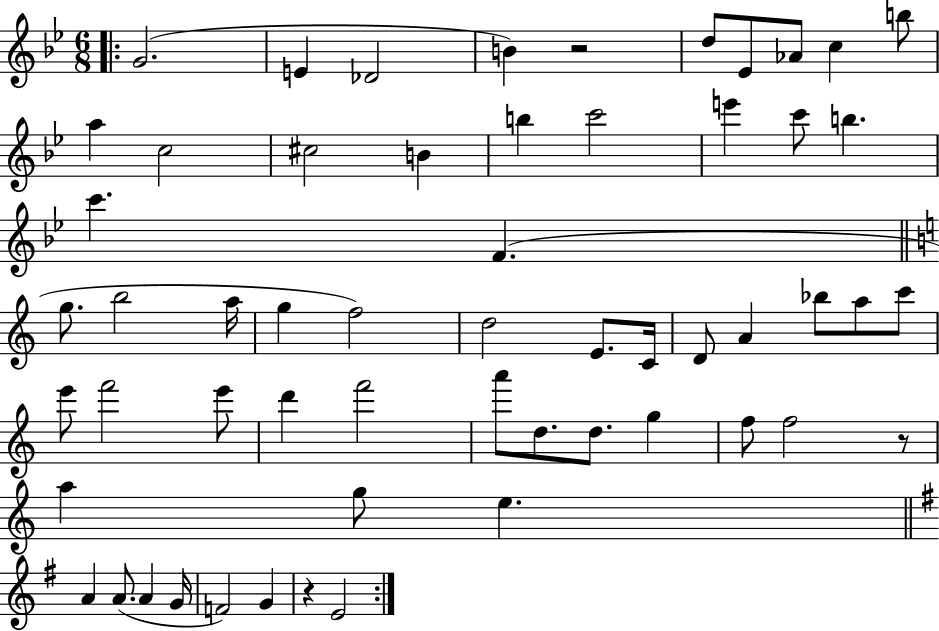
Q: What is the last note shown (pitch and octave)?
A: E4